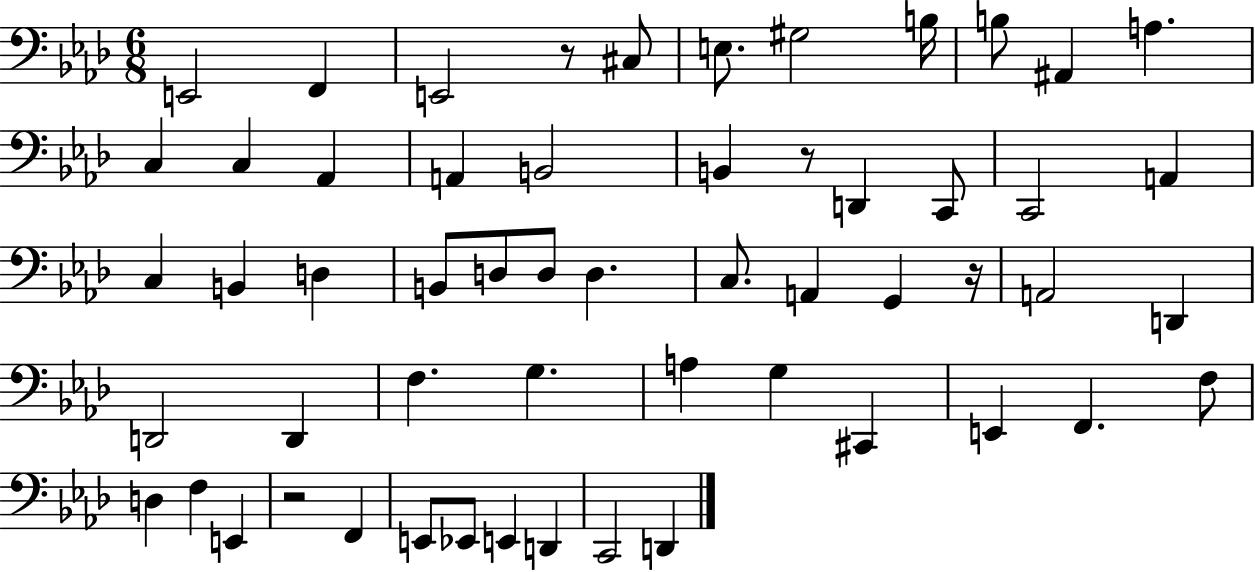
E2/h F2/q E2/h R/e C#3/e E3/e. G#3/h B3/s B3/e A#2/q A3/q. C3/q C3/q Ab2/q A2/q B2/h B2/q R/e D2/q C2/e C2/h A2/q C3/q B2/q D3/q B2/e D3/e D3/e D3/q. C3/e. A2/q G2/q R/s A2/h D2/q D2/h D2/q F3/q. G3/q. A3/q G3/q C#2/q E2/q F2/q. F3/e D3/q F3/q E2/q R/h F2/q E2/e Eb2/e E2/q D2/q C2/h D2/q